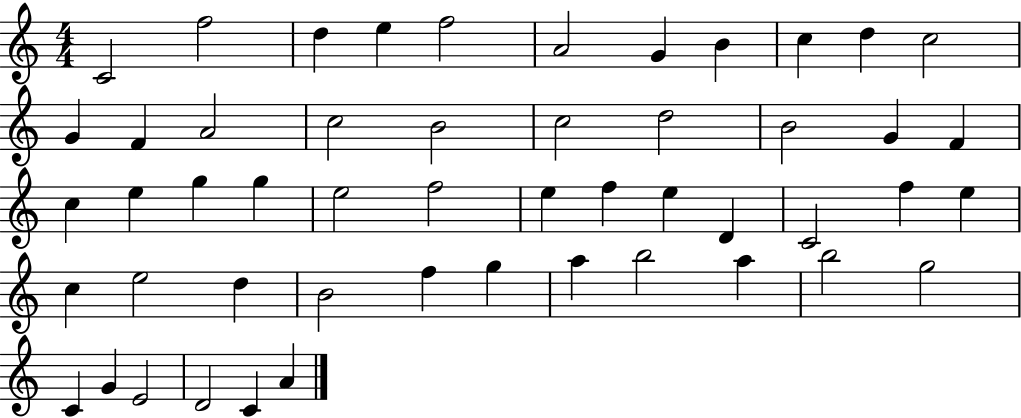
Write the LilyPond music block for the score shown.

{
  \clef treble
  \numericTimeSignature
  \time 4/4
  \key c \major
  c'2 f''2 | d''4 e''4 f''2 | a'2 g'4 b'4 | c''4 d''4 c''2 | \break g'4 f'4 a'2 | c''2 b'2 | c''2 d''2 | b'2 g'4 f'4 | \break c''4 e''4 g''4 g''4 | e''2 f''2 | e''4 f''4 e''4 d'4 | c'2 f''4 e''4 | \break c''4 e''2 d''4 | b'2 f''4 g''4 | a''4 b''2 a''4 | b''2 g''2 | \break c'4 g'4 e'2 | d'2 c'4 a'4 | \bar "|."
}